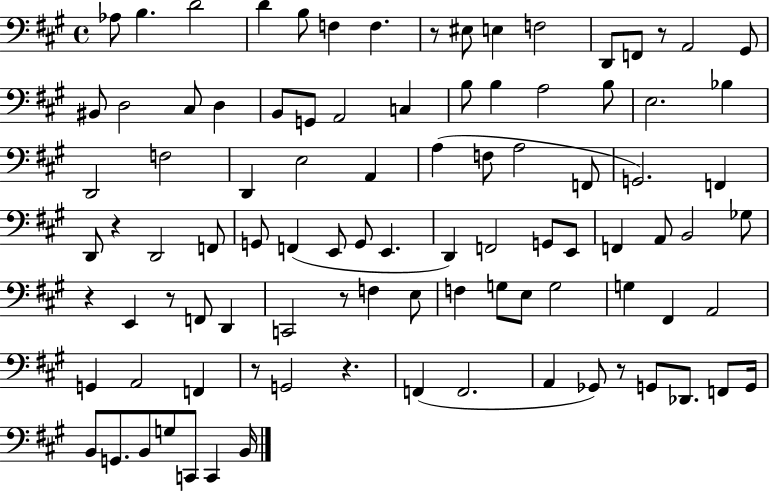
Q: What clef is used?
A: bass